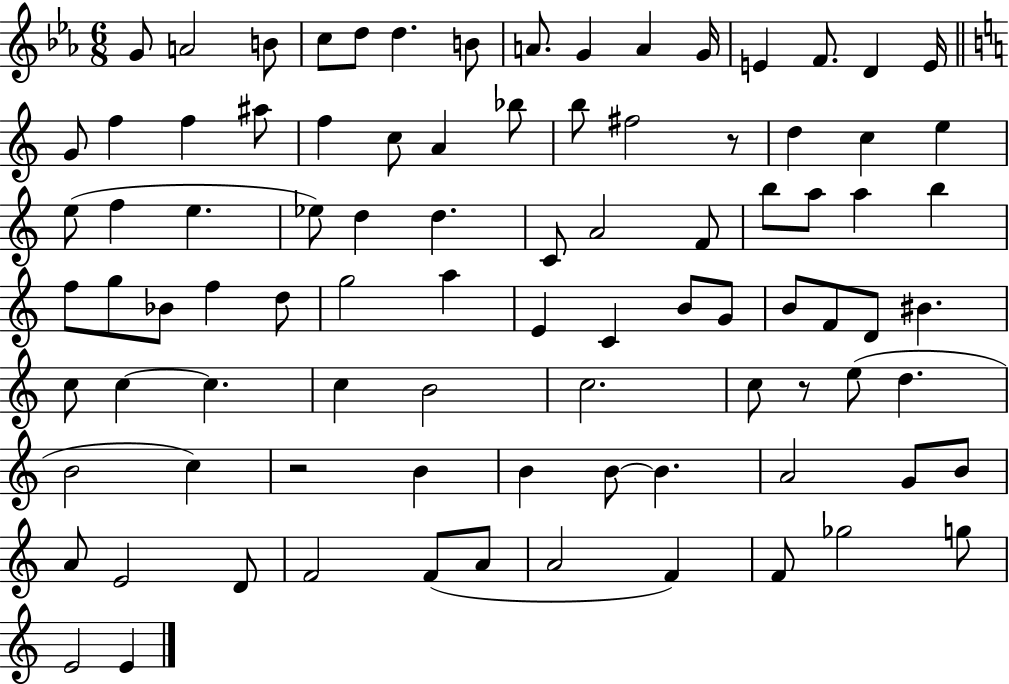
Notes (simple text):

G4/e A4/h B4/e C5/e D5/e D5/q. B4/e A4/e. G4/q A4/q G4/s E4/q F4/e. D4/q E4/s G4/e F5/q F5/q A#5/e F5/q C5/e A4/q Bb5/e B5/e F#5/h R/e D5/q C5/q E5/q E5/e F5/q E5/q. Eb5/e D5/q D5/q. C4/e A4/h F4/e B5/e A5/e A5/q B5/q F5/e G5/e Bb4/e F5/q D5/e G5/h A5/q E4/q C4/q B4/e G4/e B4/e F4/e D4/e B#4/q. C5/e C5/q C5/q. C5/q B4/h C5/h. C5/e R/e E5/e D5/q. B4/h C5/q R/h B4/q B4/q B4/e B4/q. A4/h G4/e B4/e A4/e E4/h D4/e F4/h F4/e A4/e A4/h F4/q F4/e Gb5/h G5/e E4/h E4/q